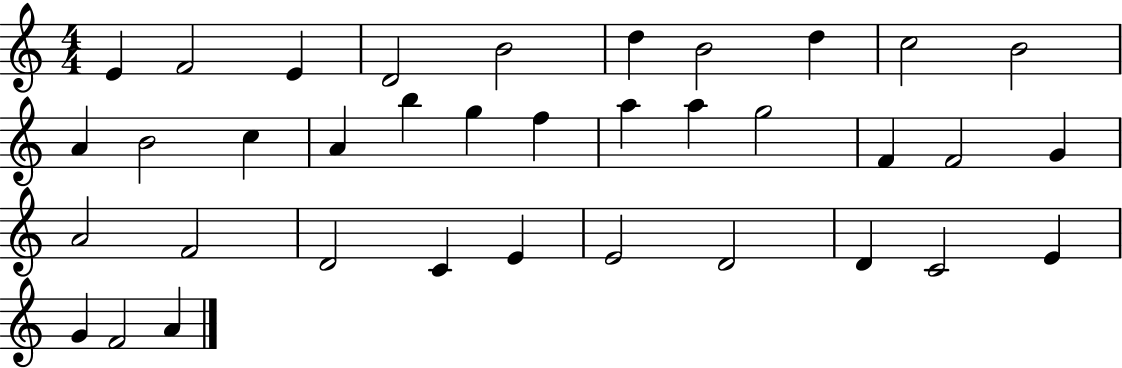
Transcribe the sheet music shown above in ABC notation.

X:1
T:
M:4/4
L:1/8
K:C
E2 F4 E2 | D4 B4 | d2 B4 d2 | c4 B4 |
A2 B4 c2 | A2 b2 g2 f2 | a2 a2 g4 | F2 F4 G2 |
A4 F4 | D4 C2 E2 | E4 D4 | D2 C4 E2 |
G2 F4 A2 |]